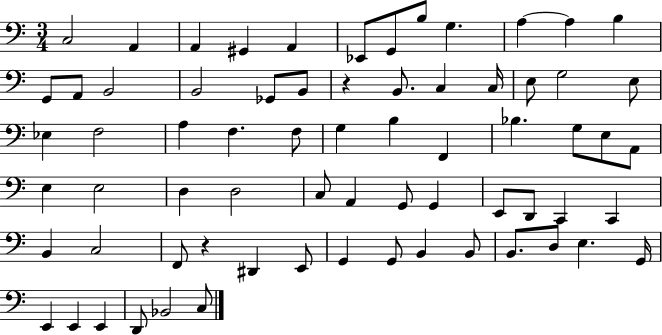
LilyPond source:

{
  \clef bass
  \numericTimeSignature
  \time 3/4
  \key c \major
  c2 a,4 | a,4 gis,4 a,4 | ees,8 g,8 b8 g4. | a4~ a4 b4 | \break g,8 a,8 b,2 | b,2 ges,8 b,8 | r4 b,8. c4 c16 | e8 g2 e8 | \break ees4 f2 | a4 f4. f8 | g4 b4 f,4 | bes4. g8 e8 a,8 | \break e4 e2 | d4 d2 | c8 a,4 g,8 g,4 | e,8 d,8 c,4 c,4 | \break b,4 c2 | f,8 r4 dis,4 e,8 | g,4 g,8 b,4 b,8 | b,8. d8 e4. g,16 | \break e,4 e,4 e,4 | d,8 bes,2 c8 | \bar "|."
}